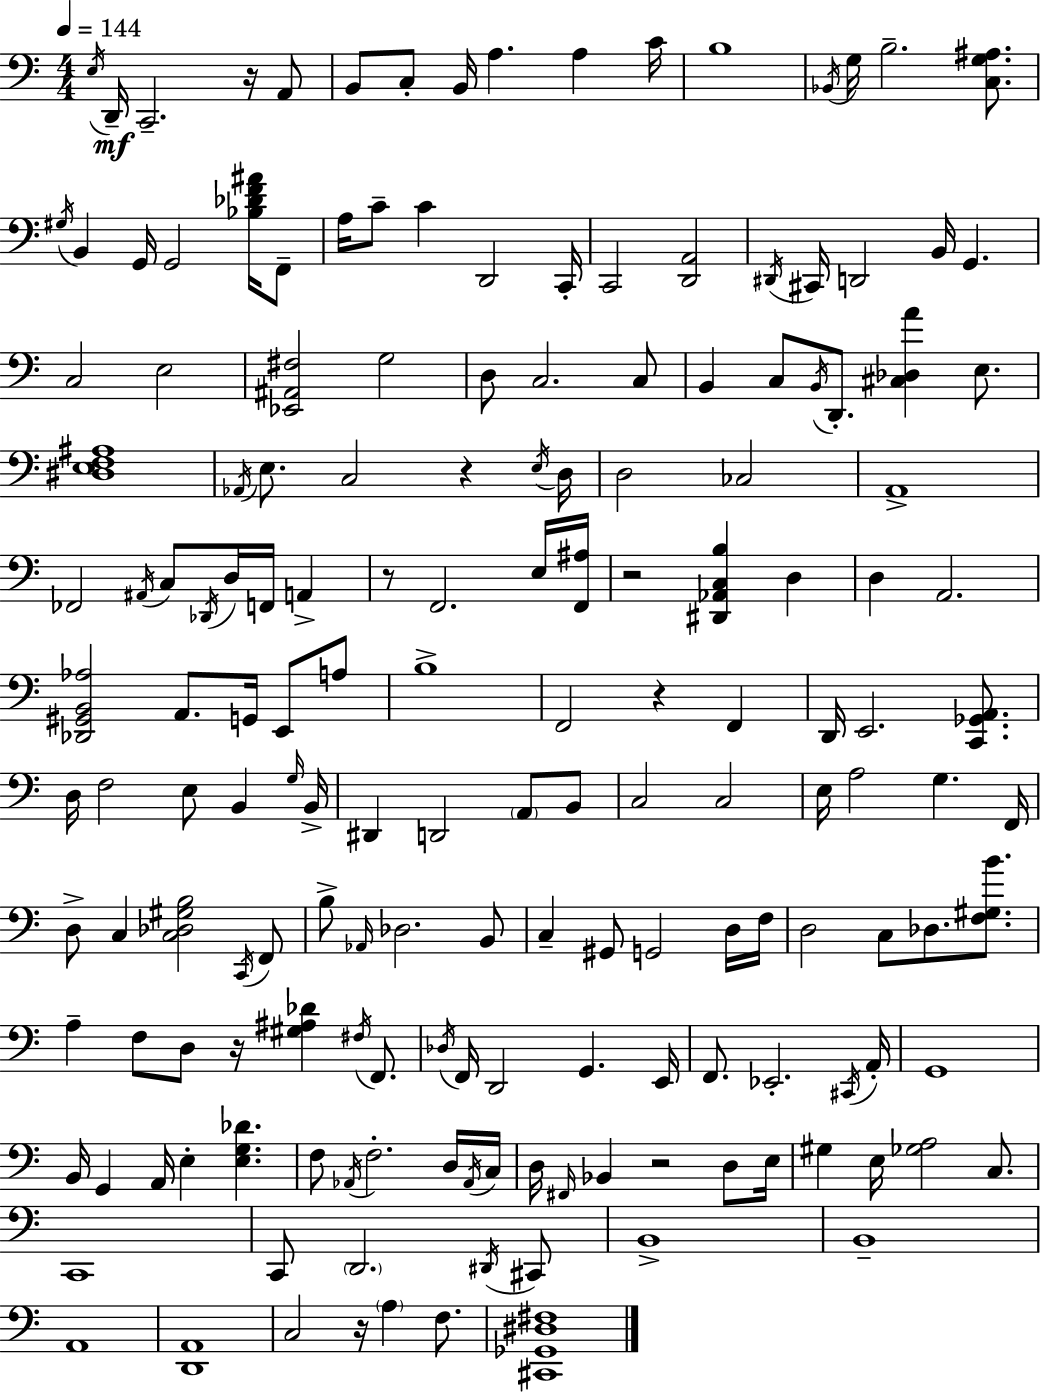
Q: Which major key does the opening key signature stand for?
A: C major